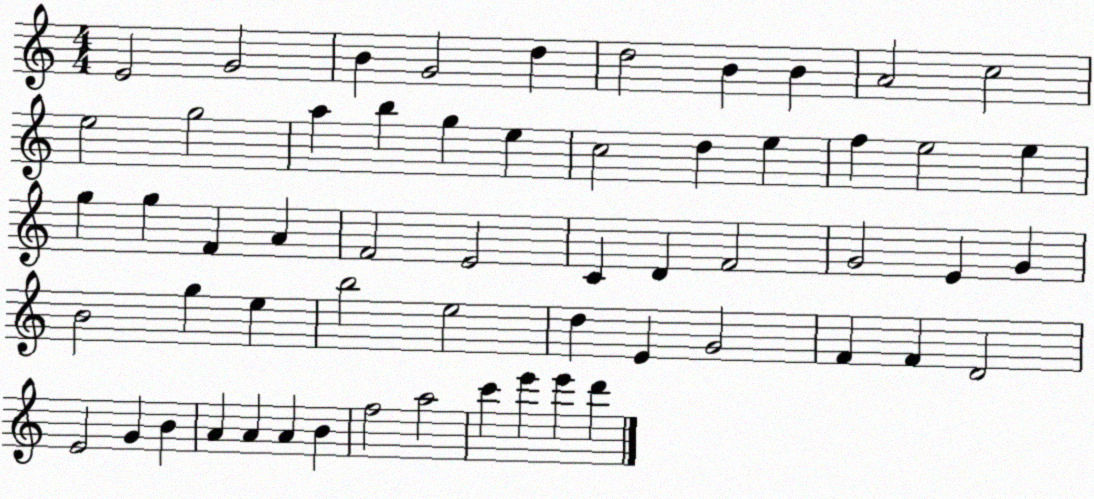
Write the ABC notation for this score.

X:1
T:
M:4/4
L:1/8
K:C
E4 G4 | B2 G4 d2 | d4 B2 B2 | A4 c4 |
e4 g4 | a2 b2 g2 e2 | c4 d2 e2 | f2 e4 e2 |
g2 g2 F2 A2 | F4 E4 | C2 D2 F4 | G4 E2 G2 |
B4 g2 e2 | b4 e4 | d2 E2 G4 | F2 F2 D4 |
E4 G2 B2 | A2 A2 A2 B2 | f4 a4 | c'2 e'2 e'2 d'2 |]